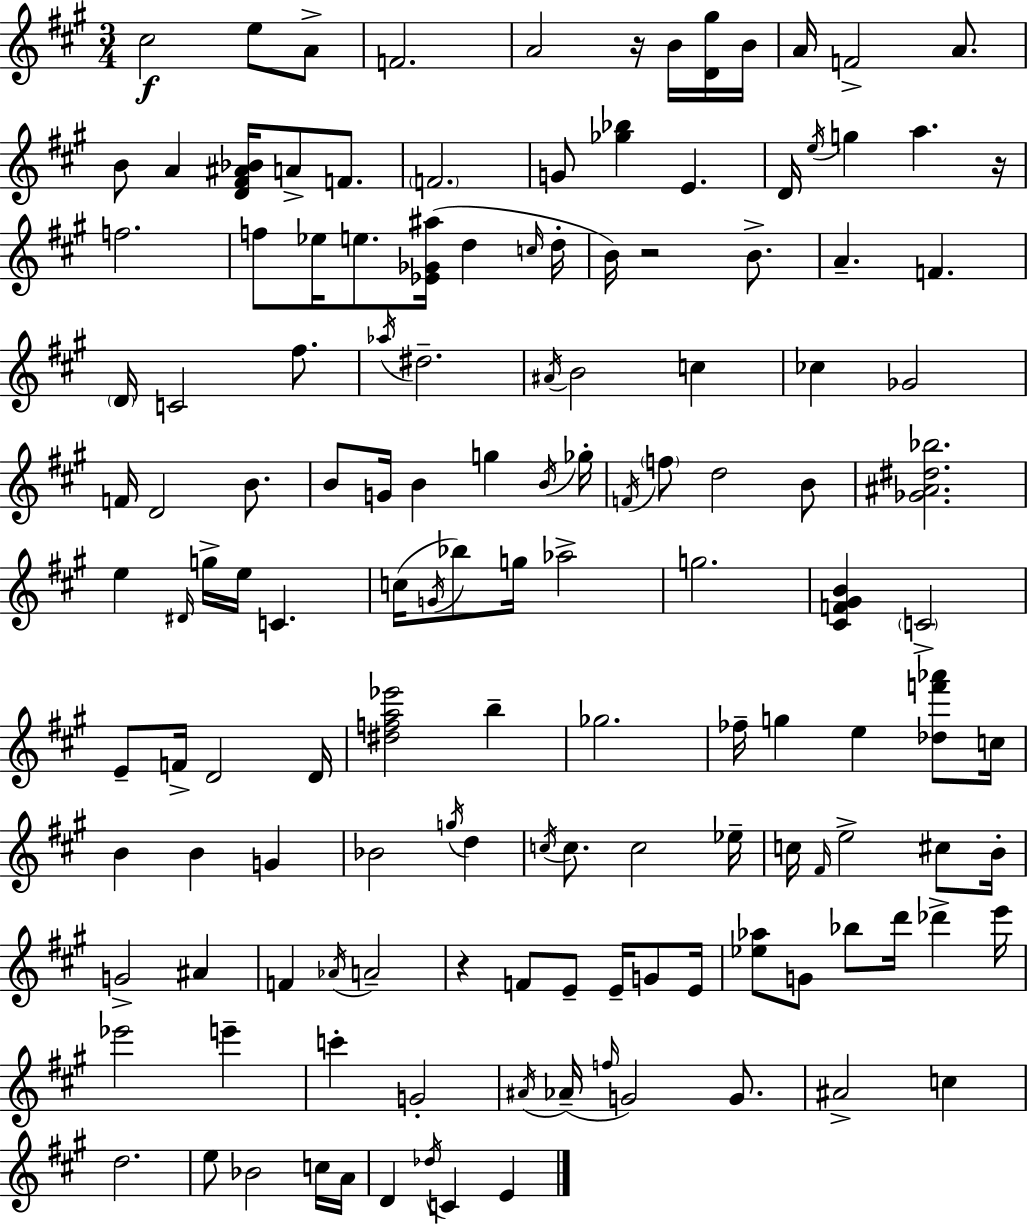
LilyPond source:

{
  \clef treble
  \numericTimeSignature
  \time 3/4
  \key a \major
  cis''2\f e''8 a'8-> | f'2. | a'2 r16 b'16 <d' gis''>16 b'16 | a'16 f'2-> a'8. | \break b'8 a'4 <d' fis' ais' bes'>16 a'8-> f'8. | \parenthesize f'2. | g'8 <ges'' bes''>4 e'4. | d'16 \acciaccatura { e''16 } g''4 a''4. r16 | \break f''2. | f''8 ees''16 e''8. <ees' ges' ais''>16( d''4 \grace { c''16 } d''16-. | b'16) r2 b'8.-> | a'4.-- f'4. | \break \parenthesize d'16 c'2 fis''8. | \acciaccatura { aes''16 } dis''2.-- | \acciaccatura { ais'16 } b'2 c''4 | ces''4 ges'2 | \break f'16 d'2 b'8. | b'8 g'16 b'4 g''4 \acciaccatura { b'16 } ges''16-. | \acciaccatura { f'16 } \parenthesize f''8 d''2 b'8 | <ges' ais' dis'' bes''>2. | \break e''4 \grace { dis'16 } g''16-> e''16 c'4. | c''16( \acciaccatura { g'16 } bes''8) g''16 aes''2-> | g''2. | <cis' f' gis' b'>4 \parenthesize c'2-> | \break e'8-- f'16-> d'2 d'16 | <dis'' f'' a'' ees'''>2 b''4-- | ges''2. | fes''16-- g''4 e''4 <des'' f''' aes'''>8 c''16 | \break b'4 b'4 g'4 | bes'2 \acciaccatura { g''16 } d''4 | \acciaccatura { c''16 } c''8. c''2 ees''16-- | c''16 \grace { fis'16 } e''2-> cis''8 b'16-. | \break g'2-> ais'4 | f'4 \acciaccatura { aes'16 } a'2-- | r4 f'8 e'8-- e'16-- g'8 e'16 | <ees'' aes''>8 g'8 bes''8 d'''16 des'''4-> e'''16 | \break ees'''2 e'''4-- | c'''4-. g'2-. | \acciaccatura { ais'16 } aes'16--( \grace { f''16 } g'2) g'8. | ais'2-> c''4 | \break d''2. | e''8 bes'2 c''16 a'16 | d'4 \acciaccatura { des''16 } c'4 e'4 | \bar "|."
}